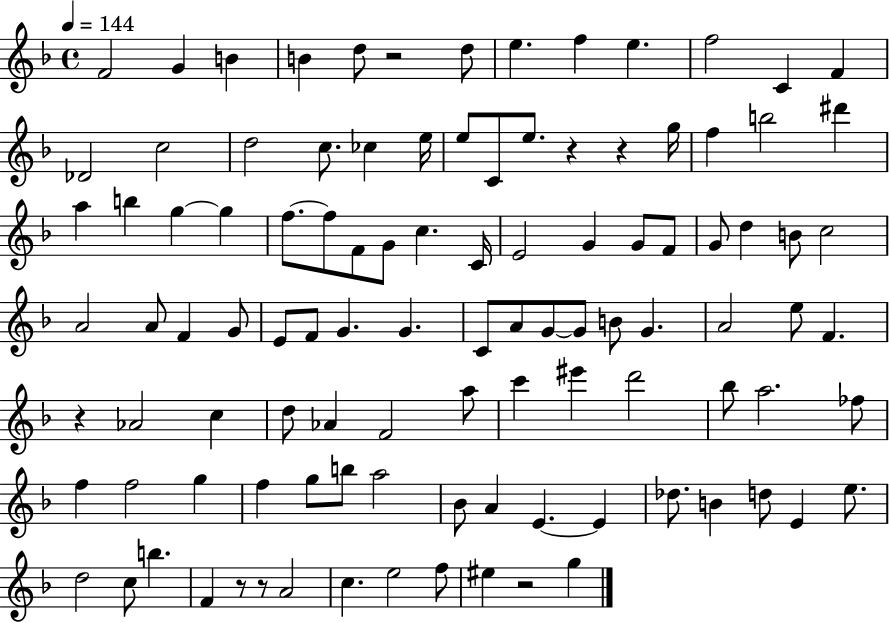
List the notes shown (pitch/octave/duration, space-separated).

F4/h G4/q B4/q B4/q D5/e R/h D5/e E5/q. F5/q E5/q. F5/h C4/q F4/q Db4/h C5/h D5/h C5/e. Cb5/q E5/s E5/e C4/e E5/e. R/q R/q G5/s F5/q B5/h D#6/q A5/q B5/q G5/q G5/q F5/e. F5/e F4/e G4/e C5/q. C4/s E4/h G4/q G4/e F4/e G4/e D5/q B4/e C5/h A4/h A4/e F4/q G4/e E4/e F4/e G4/q. G4/q. C4/e A4/e G4/e G4/e B4/e G4/q. A4/h E5/e F4/q. R/q Ab4/h C5/q D5/e Ab4/q F4/h A5/e C6/q E#6/q D6/h Bb5/e A5/h. Fb5/e F5/q F5/h G5/q F5/q G5/e B5/e A5/h Bb4/e A4/q E4/q. E4/q Db5/e. B4/q D5/e E4/q E5/e. D5/h C5/e B5/q. F4/q R/e R/e A4/h C5/q. E5/h F5/e E#5/q R/h G5/q